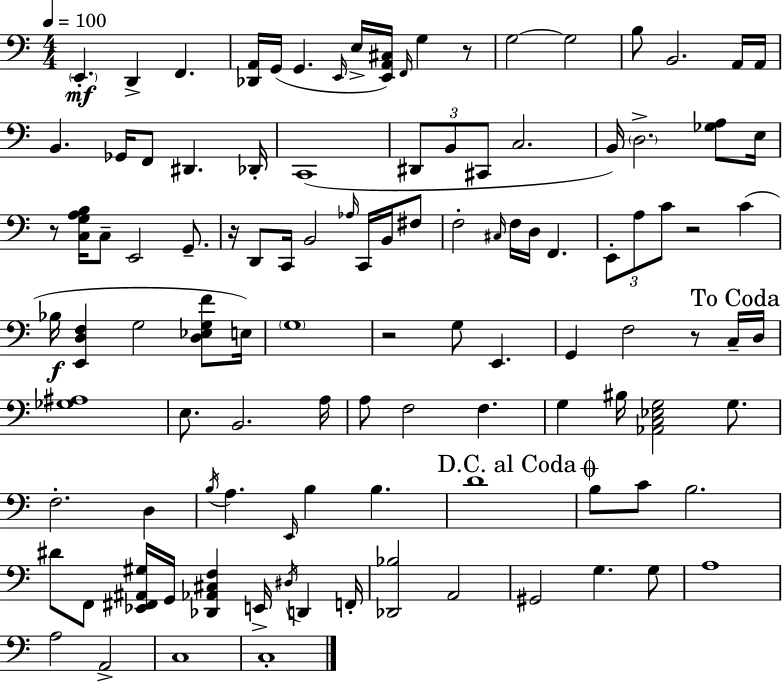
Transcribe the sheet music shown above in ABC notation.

X:1
T:
M:4/4
L:1/8
Q:1/4=100
K:C clef=bass
!mf!.E,,3 !accent!D,,2 F,,3 | [_D,,A,,]/2 (G,,/2 G,,3 {E,,/2} !accent!E,/2 [E,,A,,^C,]/2) {F,,/2} G,2 z | G,4- G,4 | B, B,,6 A,,/2 A,,/2 |
B,,3 _G,,/2 F,, ^D,,3 ._D,,/2 | (C,,8 | (3^D,, B,, ^C,, =C,6 | B,,/2) !accent!D,6 [_G,A,] E,/2 |
z [C,G,A,B,]/2 !tenuto!C, E,,4 !tenuto!G,,3/2 | z/2 D,, C,,/2 B,,4 {_A,/2} C,,/2 B,,/2 ^F, | .F,4 {^C,/2} F,/2 D,/2 F,,3 | (3.E,, A, C z4 (C2 |
!f!_B,/2 [E,,D,F,]2 G,4 [D,_E,G,F] =E,/2) | G,8 | z4 G, E,,3 | G,,2 F,4 z !tenuto!C,/2 D,/2 "^To Coda"|
[_G,^A,]8 | E,3/2 B,,6 A,/2 | A, F,4 F,3 | G,2 ^B,/2 [_A,,C,_E,G,]4 G,3/2 |
.F,6 D,2 | {/B,/2} A,3 {E,,/2} B,2 B,3 | D8 "^D.C. al Coda"| !coda!B, C B,6 |
^D F,, [_E,,^F,,^A,,^G,]/2 =G,,/2 [_D,,_A,,^C,=F,]2 !accent!=E,,/2 {/^D,/2} =D,,2 .=F,,/2 | [_D,,_B,]4 A,,4 | ^G,,4 =G,3 =G, | A,8 |
A,4 !accent!A,,4 | C,8 | .C,8 |]